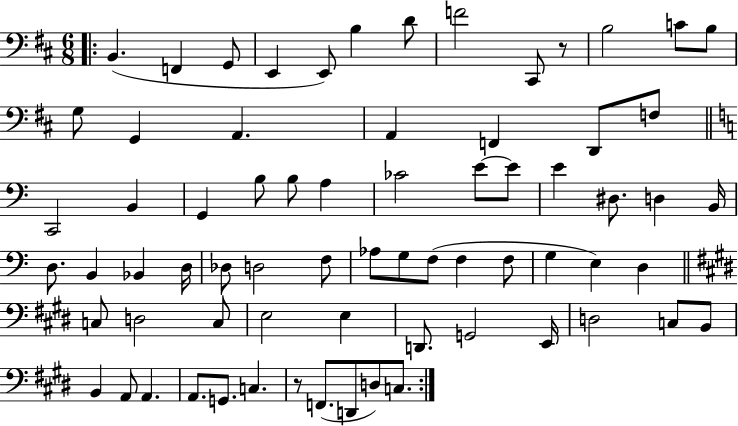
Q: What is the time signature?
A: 6/8